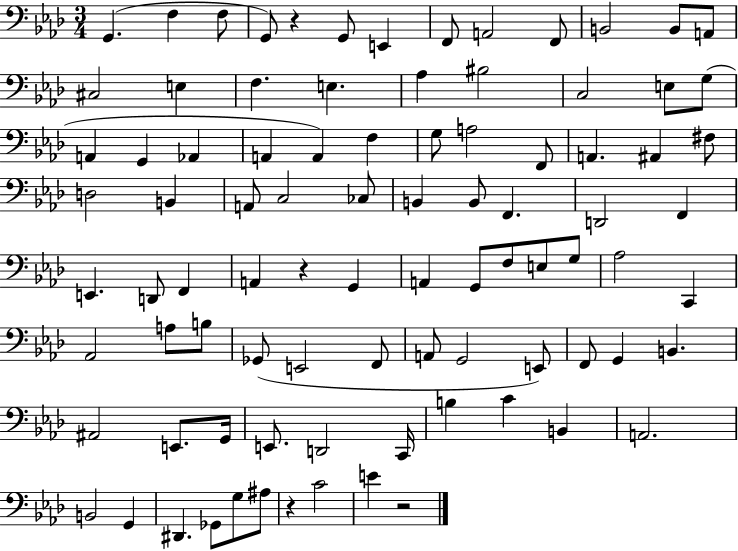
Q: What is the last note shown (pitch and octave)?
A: E4